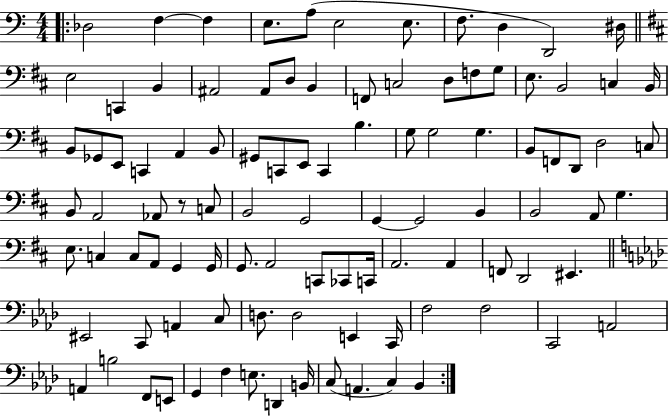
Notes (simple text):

Db3/h F3/q F3/q E3/e. A3/e E3/h E3/e. F3/e. D3/q D2/h D#3/s E3/h C2/q B2/q A#2/h A#2/e D3/e B2/q F2/e C3/h D3/e F3/e G3/e E3/e. B2/h C3/q B2/s B2/e Gb2/e E2/e C2/q A2/q B2/e G#2/e C2/e E2/e C2/q B3/q. G3/e G3/h G3/q. B2/e F2/e D2/e D3/h C3/e B2/e A2/h Ab2/e R/e C3/e B2/h G2/h G2/q G2/h B2/q B2/h A2/e G3/q. E3/e. C3/q C3/e A2/e G2/q G2/s G2/e. A2/h C2/e Cb2/e C2/s A2/h. A2/q F2/e D2/h E#2/q. E#2/h C2/e A2/q C3/e D3/e. D3/h E2/q C2/s F3/h F3/h C2/h A2/h A2/q B3/h F2/e E2/e G2/q F3/q E3/e. D2/q B2/s C3/e A2/q. C3/q Bb2/q